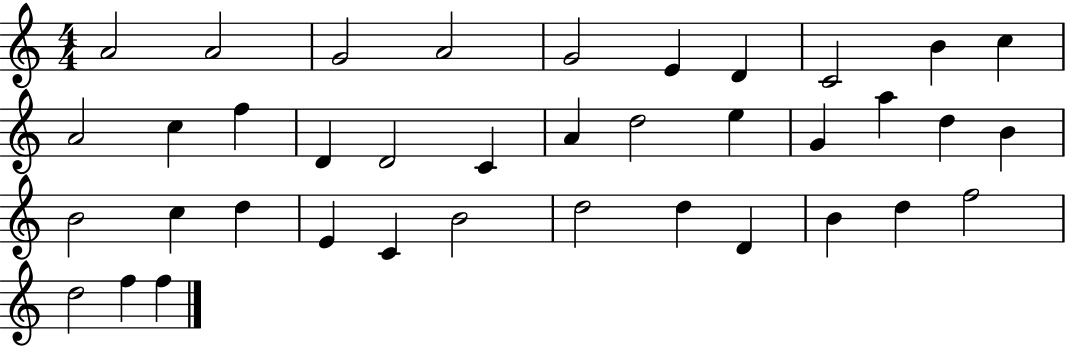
{
  \clef treble
  \numericTimeSignature
  \time 4/4
  \key c \major
  a'2 a'2 | g'2 a'2 | g'2 e'4 d'4 | c'2 b'4 c''4 | \break a'2 c''4 f''4 | d'4 d'2 c'4 | a'4 d''2 e''4 | g'4 a''4 d''4 b'4 | \break b'2 c''4 d''4 | e'4 c'4 b'2 | d''2 d''4 d'4 | b'4 d''4 f''2 | \break d''2 f''4 f''4 | \bar "|."
}